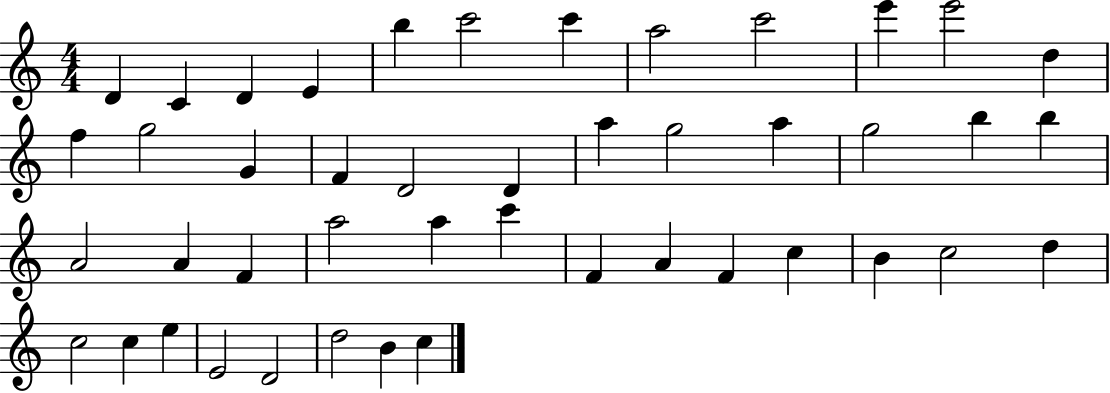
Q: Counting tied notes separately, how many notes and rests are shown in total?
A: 45